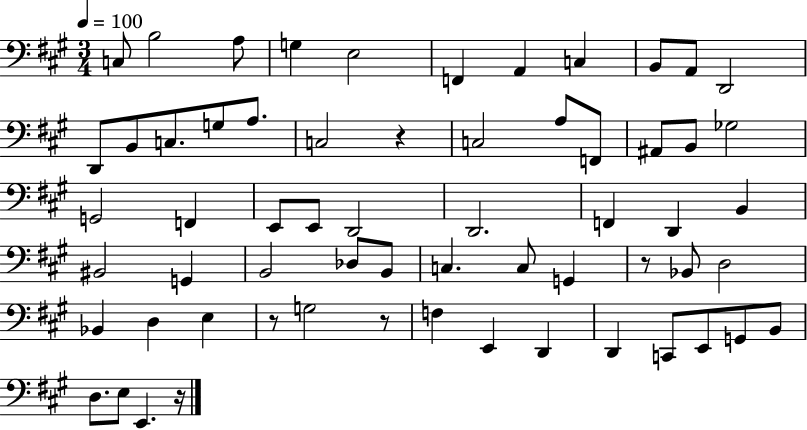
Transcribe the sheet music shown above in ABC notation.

X:1
T:
M:3/4
L:1/8
Q:1/4=100
K:A clef=bass
=C, B,4 A, | =G,2 E,4 | =F,,2 A,,2 =C,2 | B,, A,, D,,4 |
D,, B,, =C,3/2 =G, A,3/2 | =C,4 z2 | =C,4 A, =F,, | ^A,, B,, _G,4 |
=G,,4 =F,,2 | E,, E,, D,,4 | D,,6 | =F,,2 D,,2 B,,2 |
^B,,4 =G,,2 | B,,4 _D, B,, | =C,3 =C, =G,,2 | z _B,, D,4 |
_B,,2 D,2 E,2 | z =G,4 z | =F,2 E,,2 D,,2 | D,,2 =C,, E,, =G,, B,, |
D,3/2 E, E,,3 z/2 |]